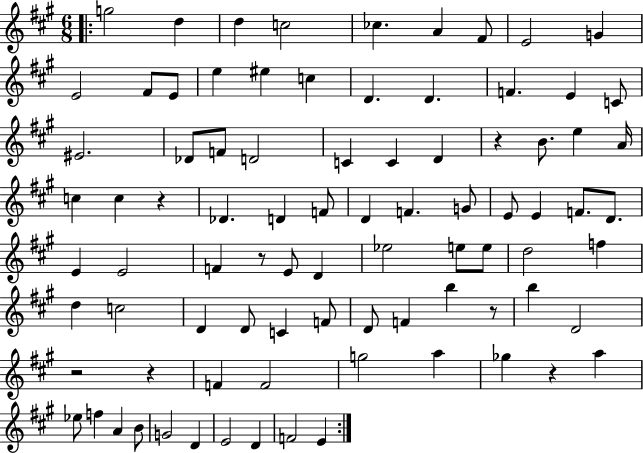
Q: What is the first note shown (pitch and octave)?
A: G5